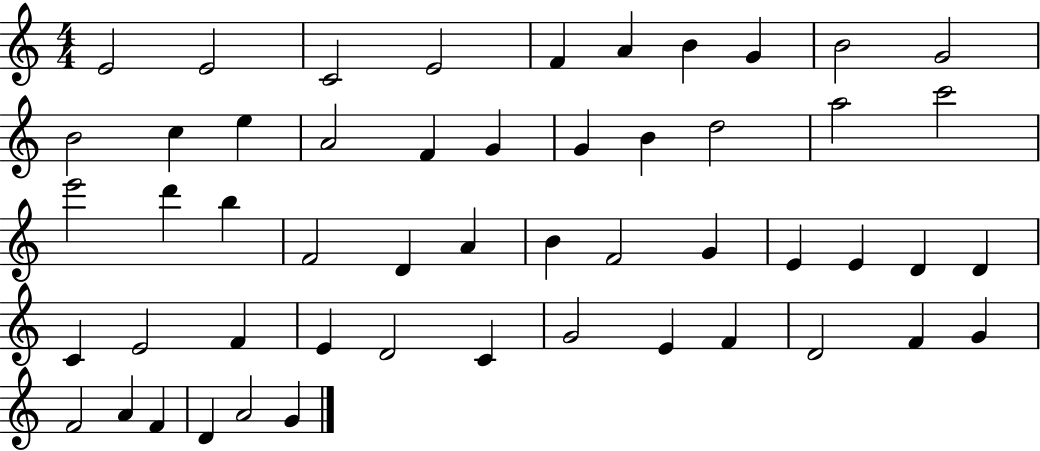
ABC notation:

X:1
T:
M:4/4
L:1/8
K:C
E4 E4 | C4 E4 | F2 A2 B2 G2 | B4 G4 |
B4 c2 e2 | A4 F2 G2 | G2 B2 d4 | a4 c'4 |
e'4 d'2 b2 | F4 D2 A2 | B2 F4 G2 | E2 E2 D2 D2 |
C2 E4 F2 | E2 D4 C2 | G4 E2 F2 | D4 F2 G2 |
F4 A2 F2 | D2 A4 G2 |]